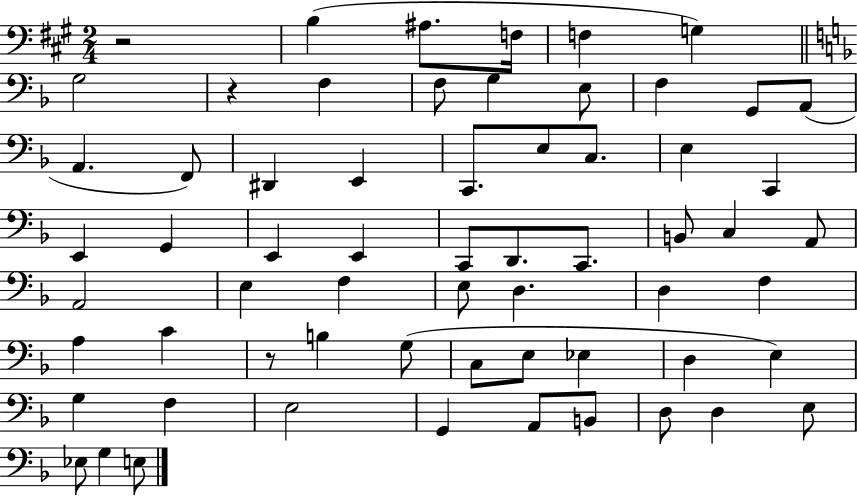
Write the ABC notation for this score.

X:1
T:
M:2/4
L:1/8
K:A clef=bass
z4 | (B,2 ^A,3/2 =F,/2 | =F,2 =G,2) ||
K:F clef=bass
G,4 | z2 F,2 | F, G,2 E, | F,2 G,, (A,, |
A,,3 F,,) | ^D,,2 E,,2 | C,,3/2 E, C,3/2 | E,2 C,,2 |
E,,2 G,,2 | E,,2 E,,2 | C,, D,,3/2 C,,3/2 | =B,, C,2 A,, |
A,,4 | E,2 F,2 | E, D,3 | D,2 F,2 |
A,2 C2 | z =B,2 (G, | C, E, _E,2 | D,2 E,2) |
G,2 F,2 | E,4 | G,,2 A,, =B,, | D, D,2 E, |
_E, G,2 =E, |]